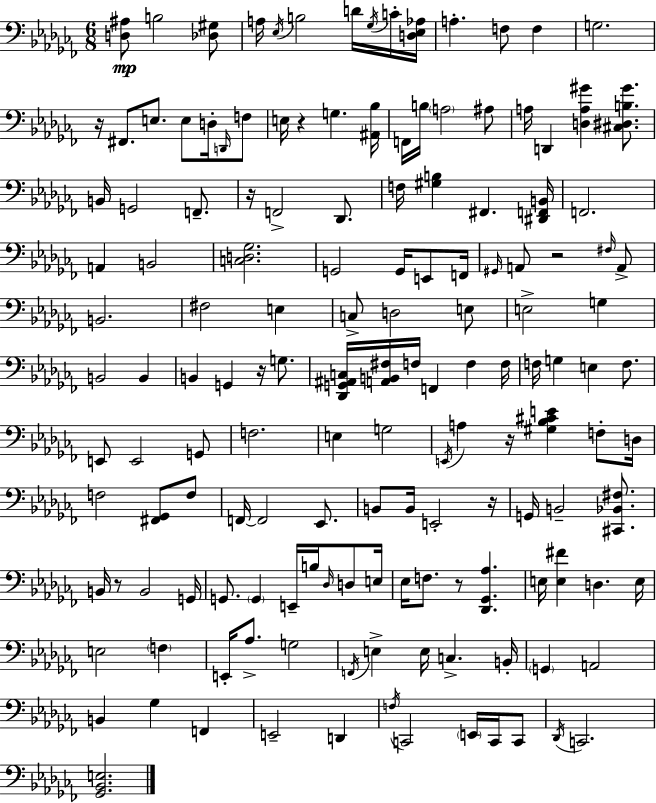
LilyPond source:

{
  \clef bass
  \numericTimeSignature
  \time 6/8
  \key aes \minor
  <d ais>8\mp b2 <des gis>8 | a16 \acciaccatura { ees16 } b2 d'16 \acciaccatura { ges16 } c'16-. <d ees aes>16 | a4.-. f8 f4 | g2. | \break r16 fis,8. e8. e8 d16-. \grace { d,16 } f8 | e16 r4 g4. <ais, bes>16 | f,16 b16 \parenthesize a2 ais8 | a16 d,4 <d a gis'>4 <cis dis b gis'>8. | \break b,16 g,2 f,8.-- | r16 f,2-> des,8. | f16 <gis b>4 fis,4. <dis, f, b,>16 | f,2. | \break a,4 b,2 | <c d ges>2. | g,2 g,16 e,8 f,16 | \grace { gis,16 } a,8 r2 \grace { fis16 } a,8-> | \break b,2. | fis2 e4 | c8-> d2 e8 | e2-> g4 | \break b,2 b,4 | b,4 g,4 r16 g8. | <des, g, ais, c>16 <a, b, fis>16 f16 f,4 f4 f16 | f16 g4 e4 f8. | \break e,8 e,2 g,8 | f2. | e4 g2 | \acciaccatura { e,16 } a4 r16 <gis bes cis' e'>4 f8-. d16 | \break f2 <fis, ges,>8 f8 | f,16~ f,2 ees,8. | b,8 b,16 e,2-. r16 | g,16 b,2-- <cis, bes, fis>8. | \break b,16 r8 b,2 g,16 | g,8. \parenthesize g,4 e,16-- b16 \grace { des16 } d8 e16 | ees16 f8. r8 <des, ges, aes>4. | e16 <e fis'>4 d4. e16 | \break e2 \parenthesize f4 | e,16-. aes8.-> g2 | \acciaccatura { f,16 } e4-> e16 c4.-> b,16-. | \parenthesize g,4 a,2 | \break b,4 ges4 f,4 | e,2-- d,4 | \acciaccatura { f16 } c,2 \parenthesize e,16 c,16 c,8 | \acciaccatura { des,16 } c,2. | \break <ges, bes, e>2. | \bar "|."
}